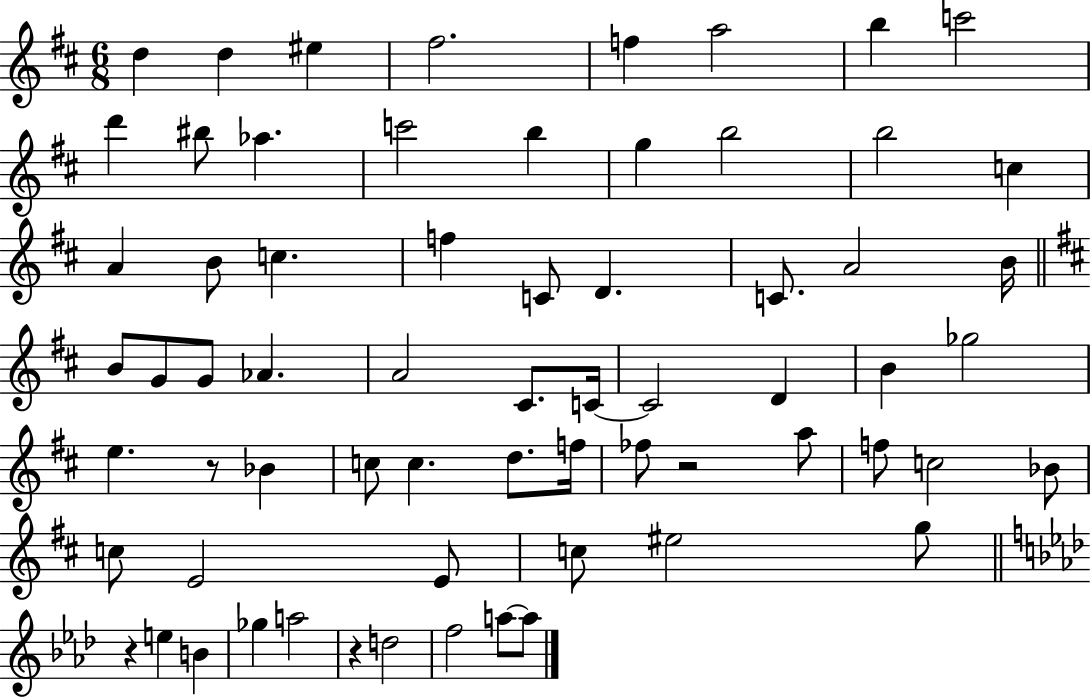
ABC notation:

X:1
T:
M:6/8
L:1/8
K:D
d2 d2 ^e2 | f6 | =f2 a4 | b2 =c'4 |
d'2 ^b _a3 | =c'4 b2 | g2 b4 | b4 =c2 |
A2 B =c3 | =f2 =C D3 | =C3/2 A4 B/2 ||
K:D
B G G _A3 | A4 C3/2 =C/2- | =C4 D2 | B2 _g4 |
e3 z _B2 | =c =c3 d3/2 =f/2 | _f z4 a | =f =c4 _B |
=c E4 E | =c ^e4 g ||
K:Fm
z2 =e2 =B2 | _g2 =a4 | z2 =d4 | f4 =a- =a |]